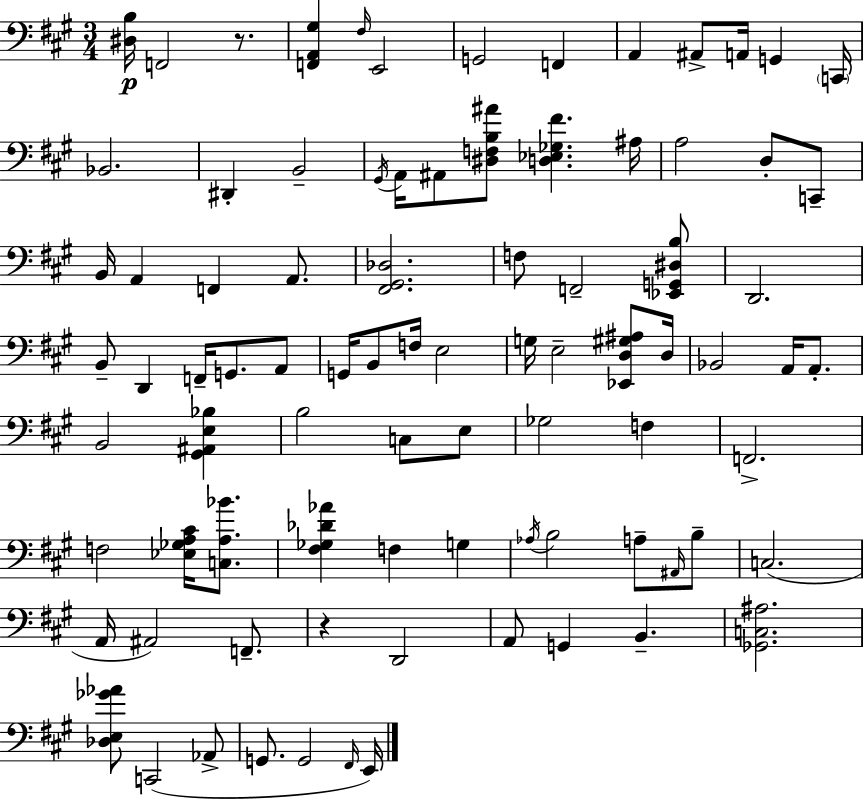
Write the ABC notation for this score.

X:1
T:
M:3/4
L:1/8
K:A clef=bass
!p![^D,B,]/2 =F,,4 z3/2 | [=F,,A,,G,]2 {^F,/2} E,,4 | =G,,4 =F,,2 | A,,2 !accent!^A,, =A,,/2 =G,,2 =C,,/2 |
_B,,6 | .^D,,2 !tenuto!B,,4 | {/G,,/2} A,,/2 ^A,, [^D,=F,B,^A] [=D,_E,_G,^F]3 ^A,/2 | A,4 .D, !tenuto!=C,, |
B,,/2 A,,2 =F,,2 A,,3/2 | [F,,G,,_D,]6 | =F, !tenuto!=F,,4 [_E,,=G,,^D,B,] | D,,6 |
!tenuto!B,, D,,2 !tenuto!=F,,/2 =G,,3/2 A,, | =G,,/2 B,, =F,/2 E,4 | =G,/2 !tenuto!E,4 [_E,,D,^G,^A,] D,/2 | _B,,4 A,,/2 .A,,3/2 |
B,,4 [G,,^A,,E,_B,]2 | B,4 =C, E, | _G,4 =F,2 | !accent!=F,,6 |
=F,4 [_E,_G,A,C]/2 [=C,A,_B]3/2 | [F,_G,_D_A]2 =F,2 =G,2 | {/_A,/2} B,4 !tenuto!=A, {^A,,/2} !tenuto!B, | (=C,6 |
A,,/2 ^A,,4) !tenuto!=F,,3/2 | z2 D,,4 | A,, =G,,2 !tenuto!B,,3 | [_G,,=C,^A,]6 |
[_D,E,_G_A] (=C,,4 !accent!_A,, | =G,,3/2 =G,,4 {F,,/2} E,,/2) |]